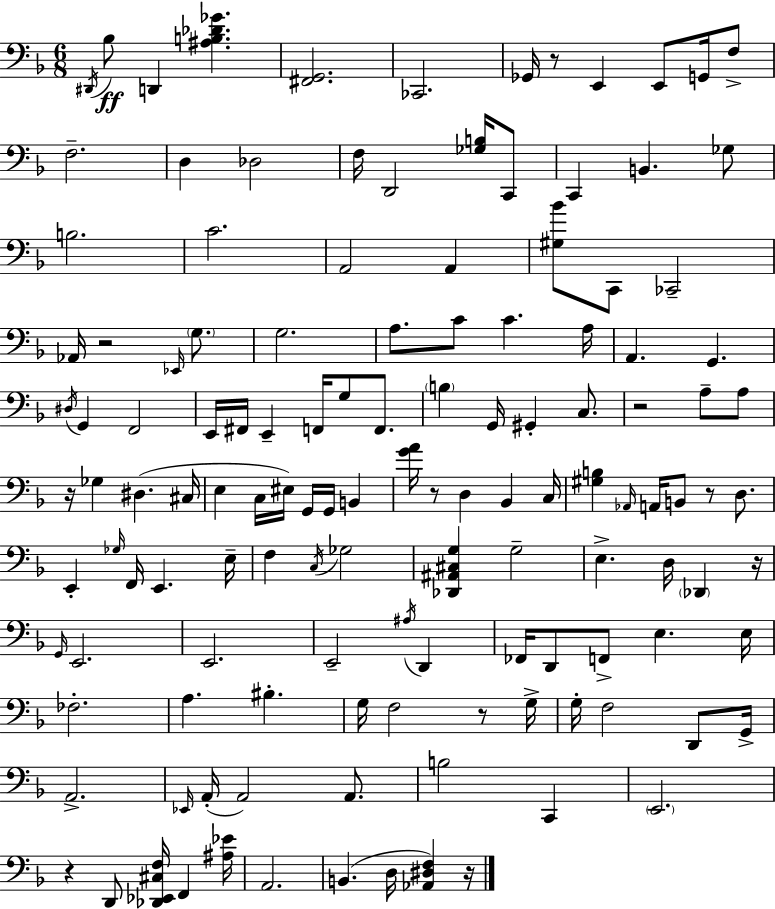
{D#2/s} Bb3/e D2/q [A#3,B3,Db4,Gb4]/q. [F#2,G2]/h. Cb2/h. Gb2/s R/e E2/q E2/e G2/s F3/e F3/h. D3/q Db3/h F3/s D2/h [Gb3,B3]/s C2/e C2/q B2/q. Gb3/e B3/h. C4/h. A2/h A2/q [G#3,Bb4]/e C2/e Cb2/h Ab2/s R/h {Eb2/s} G3/e. G3/h. A3/e. C4/e C4/q. A3/s A2/q. G2/q. {D#3/s} G2/q F2/h E2/s F#2/s E2/q F2/s G3/e F2/e. B3/q G2/s G#2/q C3/e. R/h A3/e A3/e R/s Gb3/q D#3/q. C#3/s E3/q C3/s E#3/s G2/s G2/s B2/q [G4,A4]/s R/e D3/q Bb2/q C3/s [G#3,B3]/q {Ab2/s} A2/s B2/e R/e D3/e. E2/q {Gb3/s} F2/s E2/q. E3/s F3/q {C3/s} Gb3/h [Db2,A#2,C#3,G3]/q G3/h E3/q. D3/s Db2/q R/s {G2/s} E2/h. E2/h. E2/h {A#3/s} D2/q Fb2/s D2/e F2/e E3/q. E3/s Fb3/h. A3/q. B#3/q. G3/s F3/h R/e G3/s G3/s F3/h D2/e G2/s A2/h. {Eb2/s} A2/s A2/h A2/e. B3/h C2/q E2/h. R/q D2/e [Db2,Eb2,C#3,F3]/s F2/q [A#3,Eb4]/s A2/h. B2/q. D3/s [Ab2,D#3,F3]/q R/s